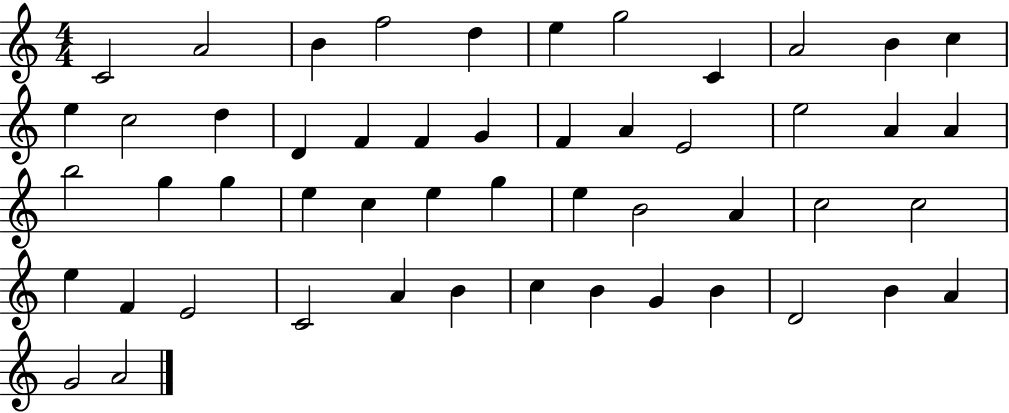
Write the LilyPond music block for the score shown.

{
  \clef treble
  \numericTimeSignature
  \time 4/4
  \key c \major
  c'2 a'2 | b'4 f''2 d''4 | e''4 g''2 c'4 | a'2 b'4 c''4 | \break e''4 c''2 d''4 | d'4 f'4 f'4 g'4 | f'4 a'4 e'2 | e''2 a'4 a'4 | \break b''2 g''4 g''4 | e''4 c''4 e''4 g''4 | e''4 b'2 a'4 | c''2 c''2 | \break e''4 f'4 e'2 | c'2 a'4 b'4 | c''4 b'4 g'4 b'4 | d'2 b'4 a'4 | \break g'2 a'2 | \bar "|."
}